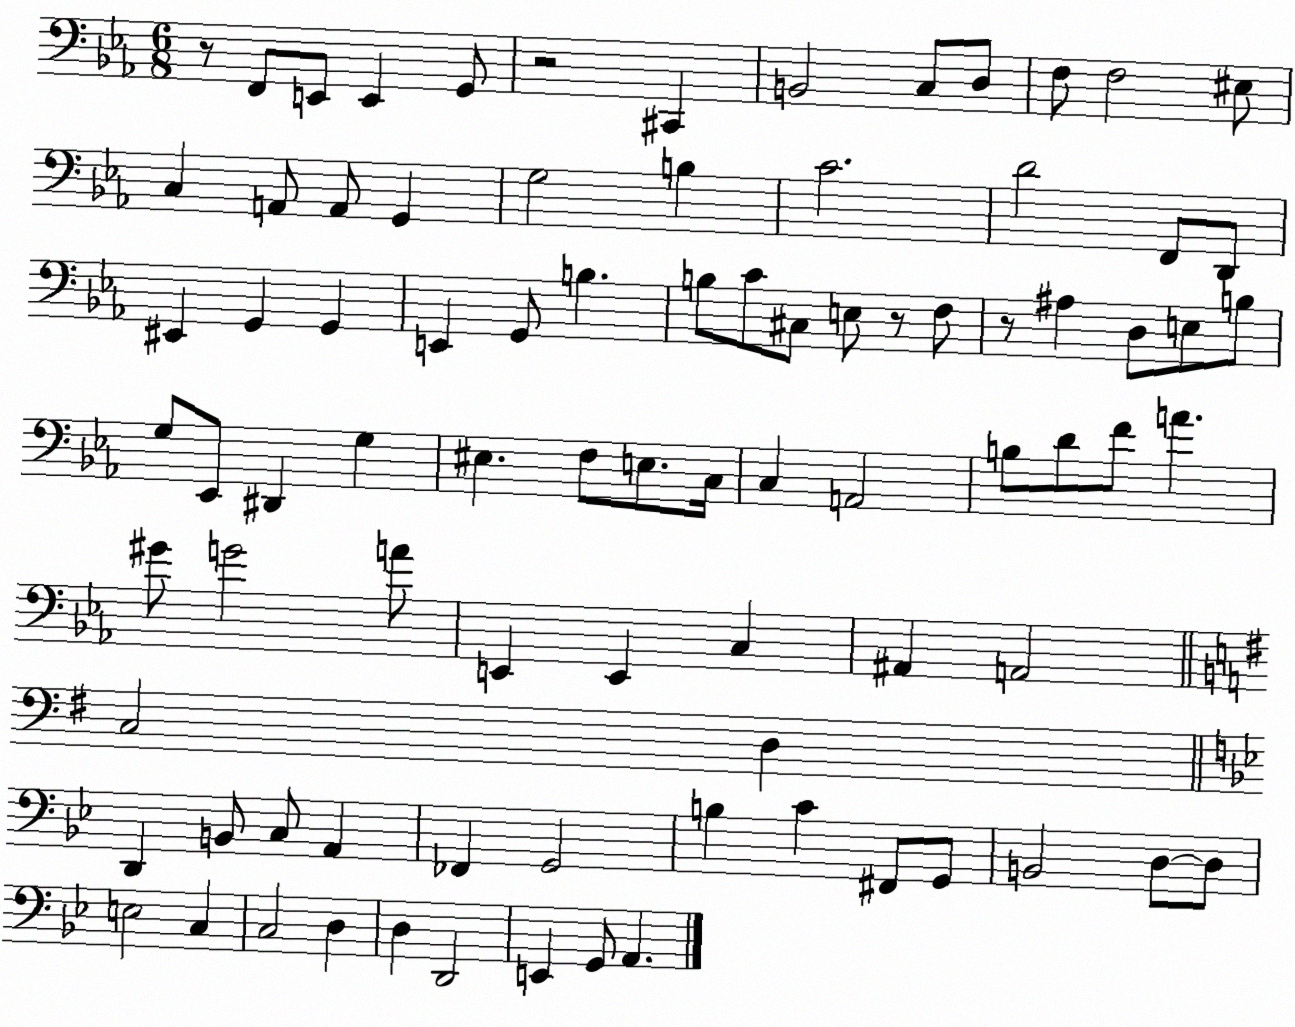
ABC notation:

X:1
T:
M:6/8
L:1/8
K:Eb clef=bass
z F,, =E,, =E,,2 G,, | z4 ^C,,2 | =B,,4 C, D, | F, F,4 ^E, |
C,2 =A,, =A,, G,,2 | G,4 =B,2 | C6 | D4 F,, D,, |
^E,,2 G,,2 G,,2 | =E,,2 G,, =B,3 | =B, C ^C, =E, z F, | z ^A,2 D, =E, =B, |
G, E,, ^D,,2 G,2 | ^E,3 F, =E,3/2 C,/2 | C,2 =A,,4 | =B, D F =A3 |
^G =G4 =A | =E,,2 =E,,2 C,2 | ^A,,2 =A,,4 ||
K:G clef=bass
C,4 D,2 ||
K:Bb clef=bass
D,,2 =B,, C, A,,2 | _F,,2 G,,4 | =B,2 C2 ^F,, G,, | =B,,4 D,- D, |
=E,4 C,2 | C,4 D,2 | D,2 D,,4 | =E,,2 G,, A,,3 |]